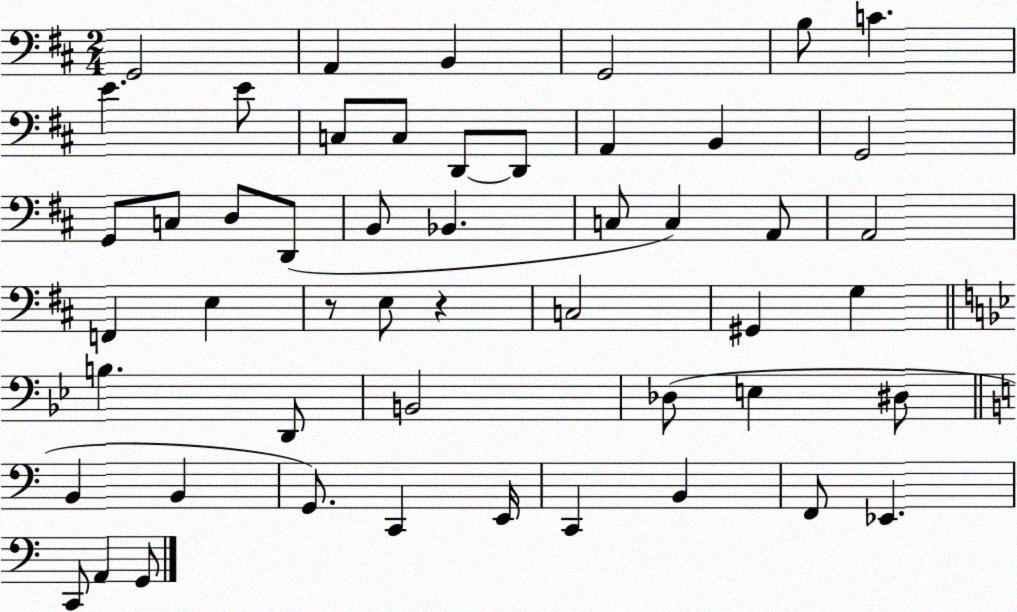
X:1
T:
M:2/4
L:1/8
K:D clef=bass
G,,4 | A,,2 B,,2 | G,,4 | B, =C3 |
E3 E | =C, =C, D,,- D,, | A,,2 B,,2 | G,,4 |
G,, =C, D, (D,, | B,, _B,,3 | =C, =C,2) A,, | A,,4 |
=F,,2 E,2 | z E, z2 | =C,4 | ^G,,2 =G,2 ||
K:Gm clef=bass
=B,3 D,, | =B,,4 | (_D, =E,2 ^D, ||
K:Am clef=bass
B,,2 B,,2 | G,,3/2) C,,2 E,,/2 | C,,2 B,,2 | F,, _E,,3 |
C,, A,,2 G,, |]